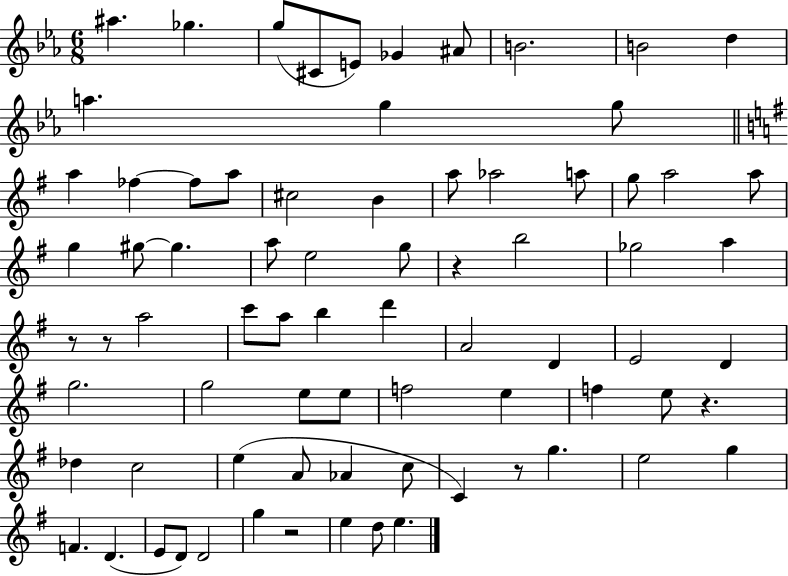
A#5/q. Gb5/q. G5/e C#4/e E4/e Gb4/q A#4/e B4/h. B4/h D5/q A5/q. G5/q G5/e A5/q Fb5/q Fb5/e A5/e C#5/h B4/q A5/e Ab5/h A5/e G5/e A5/h A5/e G5/q G#5/e G#5/q. A5/e E5/h G5/e R/q B5/h Gb5/h A5/q R/e R/e A5/h C6/e A5/e B5/q D6/q A4/h D4/q E4/h D4/q G5/h. G5/h E5/e E5/e F5/h E5/q F5/q E5/e R/q. Db5/q C5/h E5/q A4/e Ab4/q C5/e C4/q R/e G5/q. E5/h G5/q F4/q. D4/q. E4/e D4/e D4/h G5/q R/h E5/q D5/e E5/q.